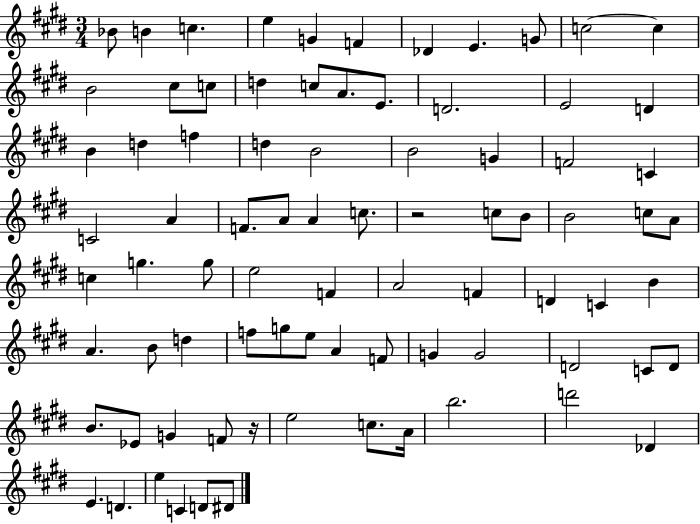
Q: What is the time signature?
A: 3/4